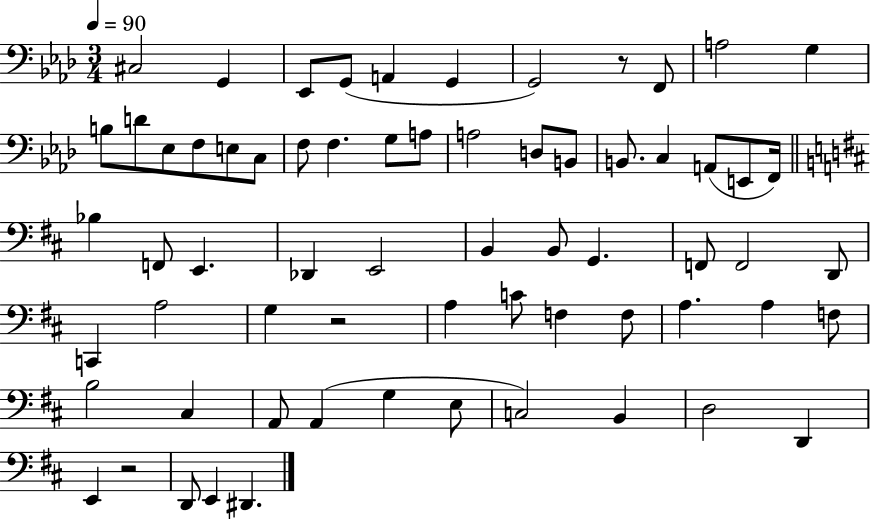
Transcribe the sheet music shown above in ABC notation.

X:1
T:
M:3/4
L:1/8
Q:1/4=90
K:Ab clef=bass
^C,4 G,,2 | E,, (G,, =A,,2 G,,2 | G,,4) z F,, | =A,4 G,2 |
=B, =D E, F, =E, C, | F, F,3 G, =A, | =A,4 =D, =B,, | =B,,3/2 C,2 (=A,, =E,, F,,/2) ||
K:D clef=bass
_B,2 =F,, E,,3 | _D,,2 E,,4 | B,,2 B,, G,,3 | =F,, =F,,4 D,, |
=C,,2 A,4 | G,2 z4 | A,2 =C =F,2 =F, | A,3 A,2 =F, |
B,4 C,2 | A,, (A,,2 G,2 E, | =C,4) B,,2 | D,4 D,,2 |
E,,2 z4 | D,, E,,2 ^D,,3 |]